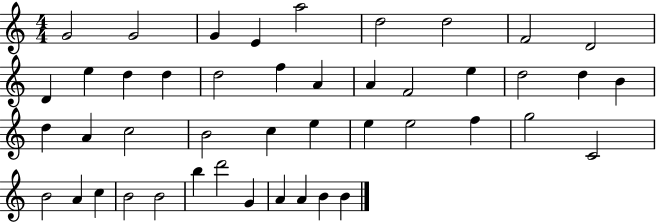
X:1
T:
M:4/4
L:1/8
K:C
G4 G4 | G2 E2 a4 | d4 d4 | F4 D4 |
D2 e2 d2 d2 | d4 f2 A2 | A2 F4 e2 | d4 d2 B2 |
d2 A2 c4 | B4 c2 e2 | e2 e4 f2 | g4 C4 |
B4 A2 c2 | B4 B4 | b2 d'4 G2 | A2 A2 B2 B2 |]